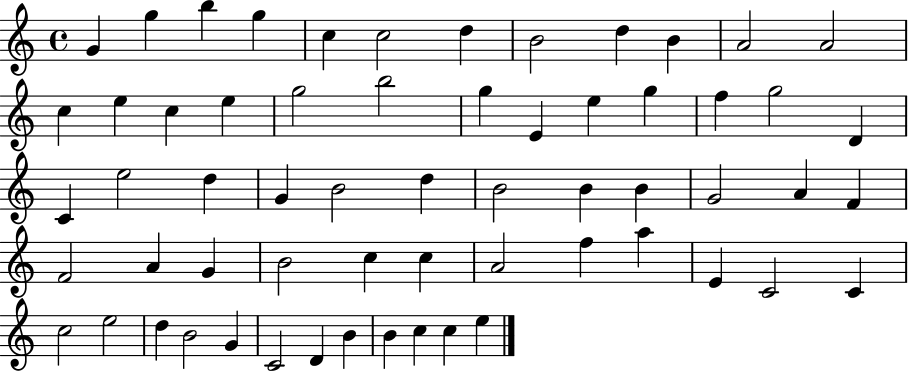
{
  \clef treble
  \time 4/4
  \defaultTimeSignature
  \key c \major
  g'4 g''4 b''4 g''4 | c''4 c''2 d''4 | b'2 d''4 b'4 | a'2 a'2 | \break c''4 e''4 c''4 e''4 | g''2 b''2 | g''4 e'4 e''4 g''4 | f''4 g''2 d'4 | \break c'4 e''2 d''4 | g'4 b'2 d''4 | b'2 b'4 b'4 | g'2 a'4 f'4 | \break f'2 a'4 g'4 | b'2 c''4 c''4 | a'2 f''4 a''4 | e'4 c'2 c'4 | \break c''2 e''2 | d''4 b'2 g'4 | c'2 d'4 b'4 | b'4 c''4 c''4 e''4 | \break \bar "|."
}